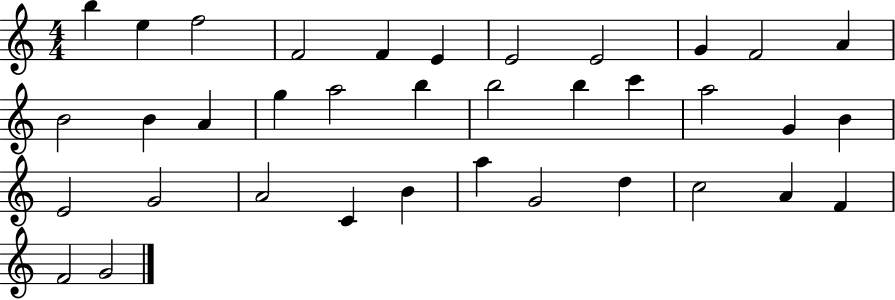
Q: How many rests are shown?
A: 0